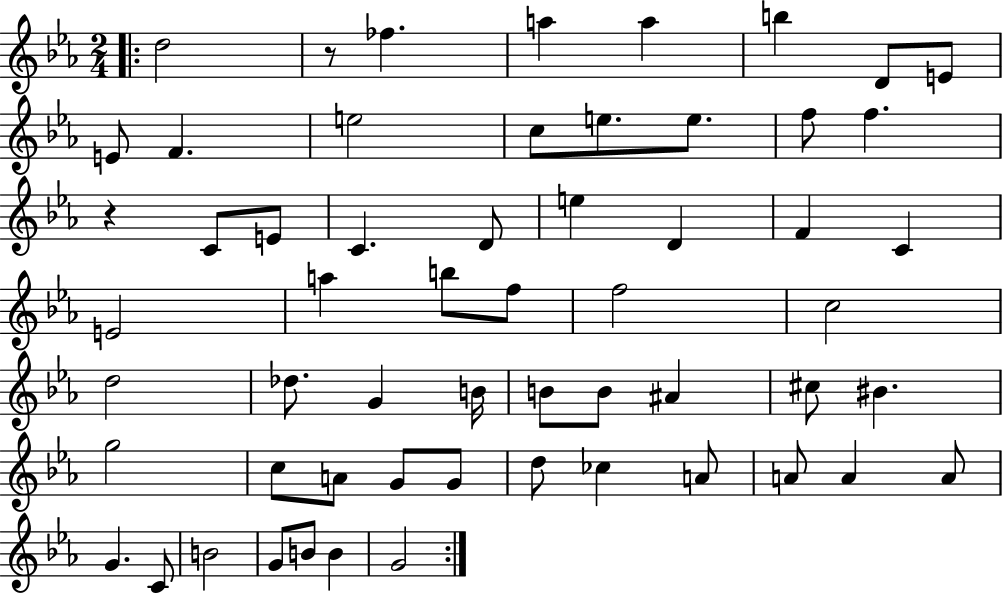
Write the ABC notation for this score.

X:1
T:
M:2/4
L:1/8
K:Eb
|: d4 | z _f3 | =a2 =a2 | =b2 D =E |
=E F3 | =e4 | c =e3/2 =e3/2 | f f3 |
z2 C =E | C3 D | =e2 D2 | F2 C2 |
=E4 | =a2 =b f | f4 | c4 |
d4 | _d3/2 G2 =B/2 | =B =B ^A2 | ^c ^B3 |
g4 | c =A G G | d _c2 =A | =A =A2 =A |
G3 C | =B4 | G =B =B2 | G4 :|